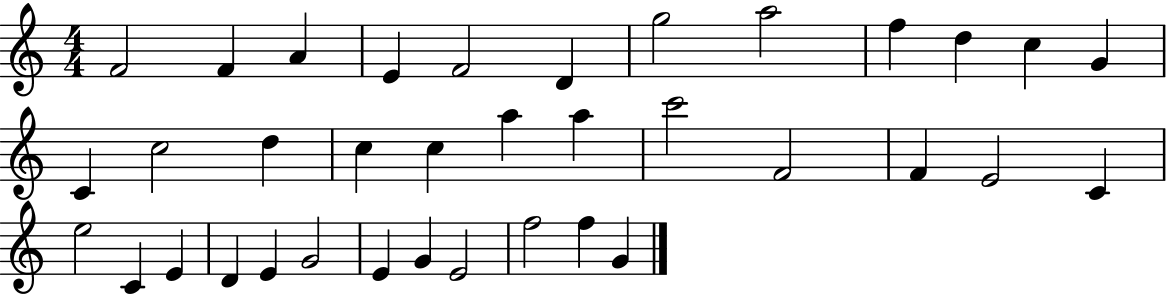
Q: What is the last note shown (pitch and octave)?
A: G4